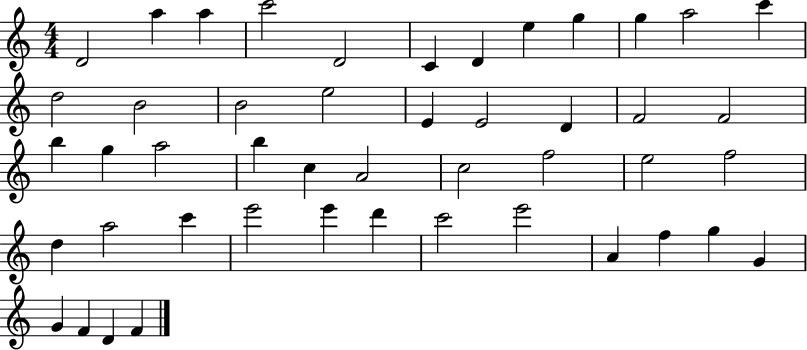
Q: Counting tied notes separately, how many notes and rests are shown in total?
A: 47